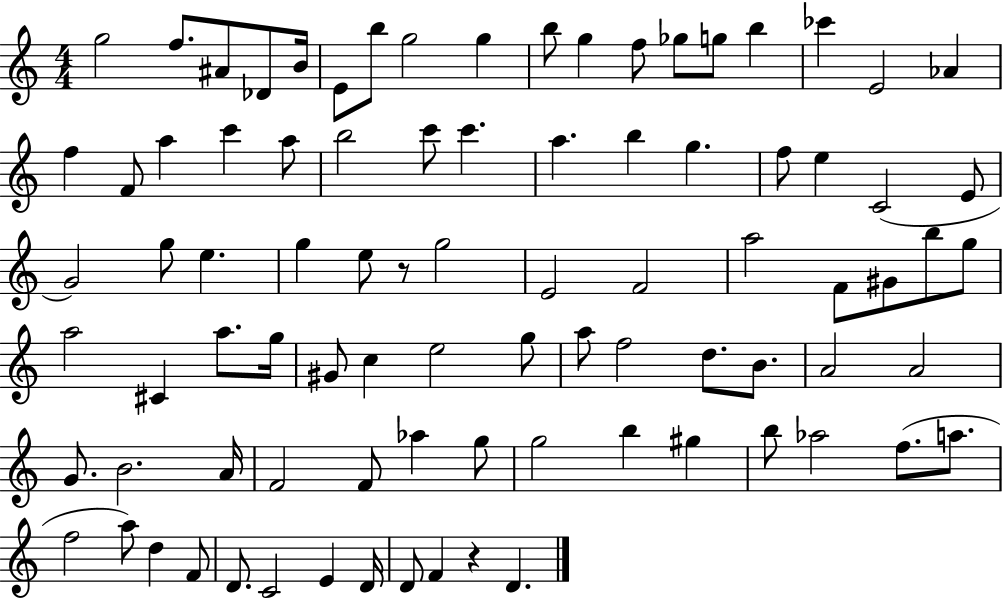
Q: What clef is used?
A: treble